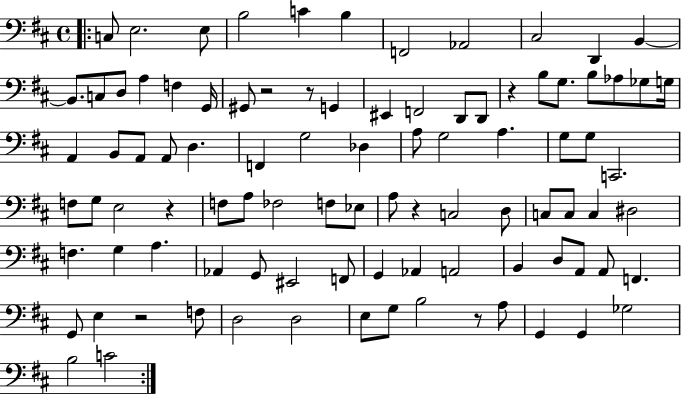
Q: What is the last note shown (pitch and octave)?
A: C4